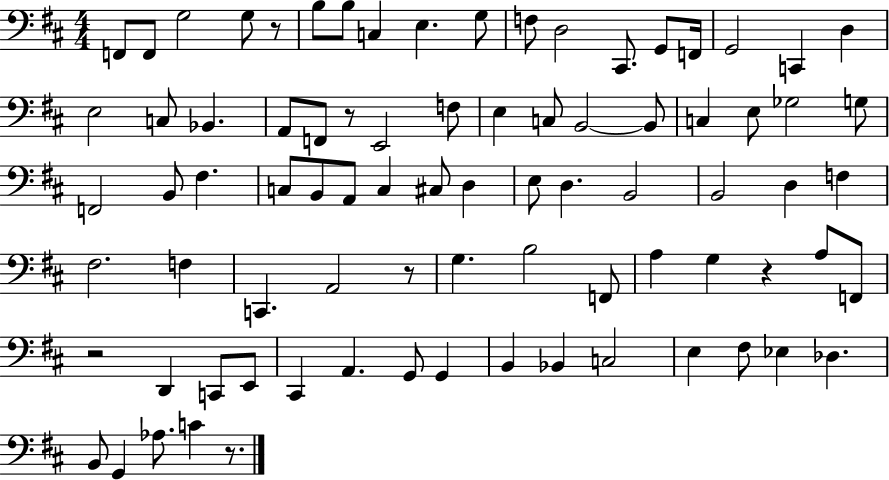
F2/e F2/e G3/h G3/e R/e B3/e B3/e C3/q E3/q. G3/e F3/e D3/h C#2/e. G2/e F2/s G2/h C2/q D3/q E3/h C3/e Bb2/q. A2/e F2/e R/e E2/h F3/e E3/q C3/e B2/h B2/e C3/q E3/e Gb3/h G3/e F2/h B2/e F#3/q. C3/e B2/e A2/e C3/q C#3/e D3/q E3/e D3/q. B2/h B2/h D3/q F3/q F#3/h. F3/q C2/q. A2/h R/e G3/q. B3/h F2/e A3/q G3/q R/q A3/e F2/e R/h D2/q C2/e E2/e C#2/q A2/q. G2/e G2/q B2/q Bb2/q C3/h E3/q F#3/e Eb3/q Db3/q. B2/e G2/q Ab3/e. C4/q R/e.